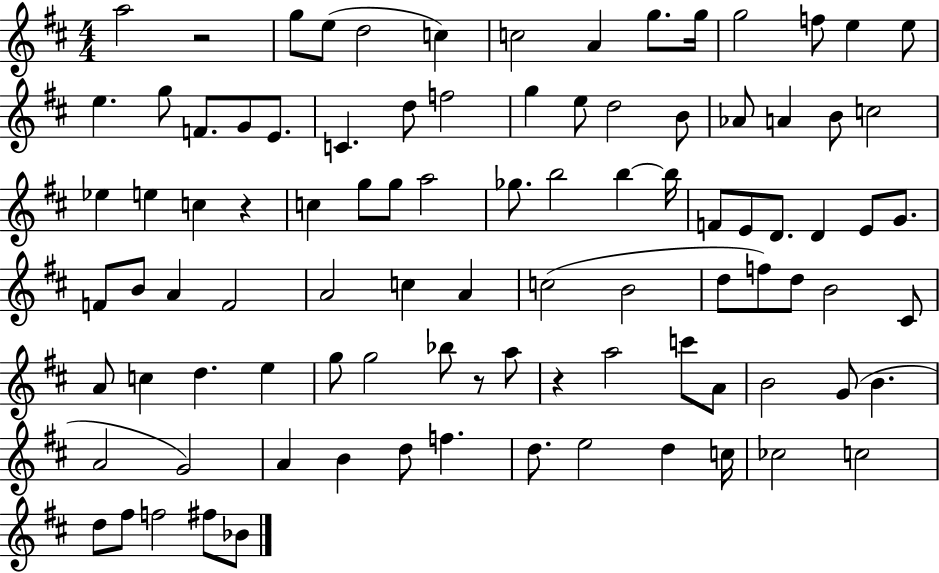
{
  \clef treble
  \numericTimeSignature
  \time 4/4
  \key d \major
  a''2 r2 | g''8 e''8( d''2 c''4) | c''2 a'4 g''8. g''16 | g''2 f''8 e''4 e''8 | \break e''4. g''8 f'8. g'8 e'8. | c'4. d''8 f''2 | g''4 e''8 d''2 b'8 | aes'8 a'4 b'8 c''2 | \break ees''4 e''4 c''4 r4 | c''4 g''8 g''8 a''2 | ges''8. b''2 b''4~ b''16 | f'8 e'8 d'8. d'4 e'8 g'8. | \break f'8 b'8 a'4 f'2 | a'2 c''4 a'4 | c''2( b'2 | d''8 f''8) d''8 b'2 cis'8 | \break a'8 c''4 d''4. e''4 | g''8 g''2 bes''8 r8 a''8 | r4 a''2 c'''8 a'8 | b'2 g'8( b'4. | \break a'2 g'2) | a'4 b'4 d''8 f''4. | d''8. e''2 d''4 c''16 | ces''2 c''2 | \break d''8 fis''8 f''2 fis''8 bes'8 | \bar "|."
}